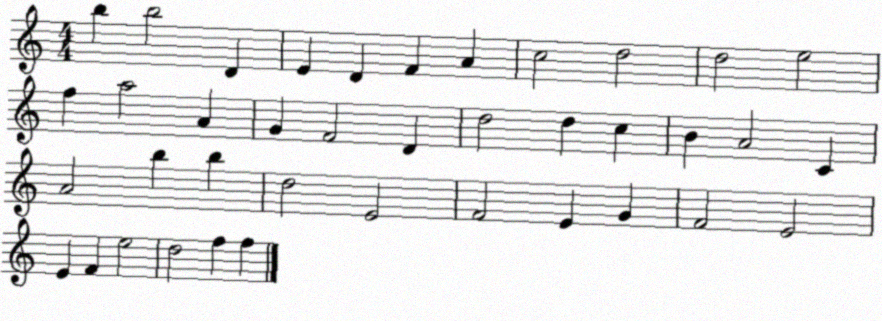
X:1
T:
M:4/4
L:1/8
K:C
b2 b4 D2 | E2 D2 F2 A2 | c4 d4 | d4 e4 |
f2 a4 A2 | G2 F4 D2 | d4 d2 c2 | B2 A4 C2 |
A4 b2 b2 | d4 E4 | F4 E2 G2 | F4 E4 |
E2 F2 e4 | d4 f2 f2 |]